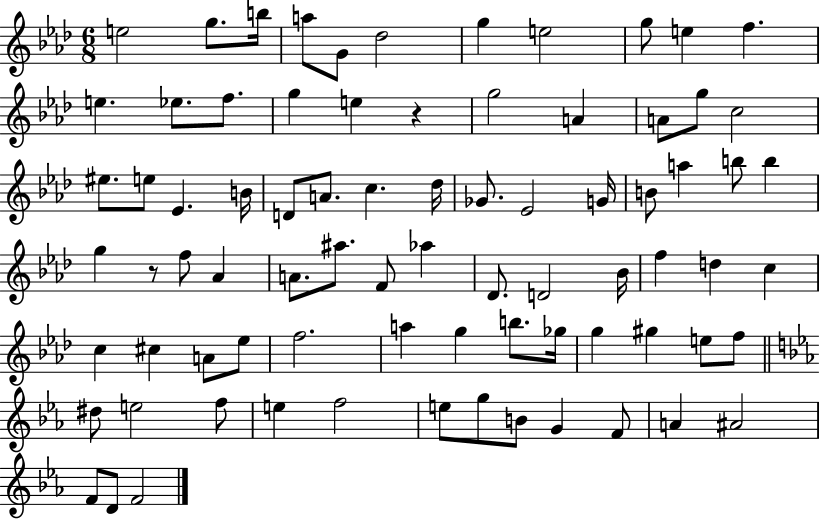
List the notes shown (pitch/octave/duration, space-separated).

E5/h G5/e. B5/s A5/e G4/e Db5/h G5/q E5/h G5/e E5/q F5/q. E5/q. Eb5/e. F5/e. G5/q E5/q R/q G5/h A4/q A4/e G5/e C5/h E#5/e. E5/e Eb4/q. B4/s D4/e A4/e. C5/q. Db5/s Gb4/e. Eb4/h G4/s B4/e A5/q B5/e B5/q G5/q R/e F5/e Ab4/q A4/e. A#5/e. F4/e Ab5/q Db4/e. D4/h Bb4/s F5/q D5/q C5/q C5/q C#5/q A4/e Eb5/e F5/h. A5/q G5/q B5/e. Gb5/s G5/q G#5/q E5/e F5/e D#5/e E5/h F5/e E5/q F5/h E5/e G5/e B4/e G4/q F4/e A4/q A#4/h F4/e D4/e F4/h